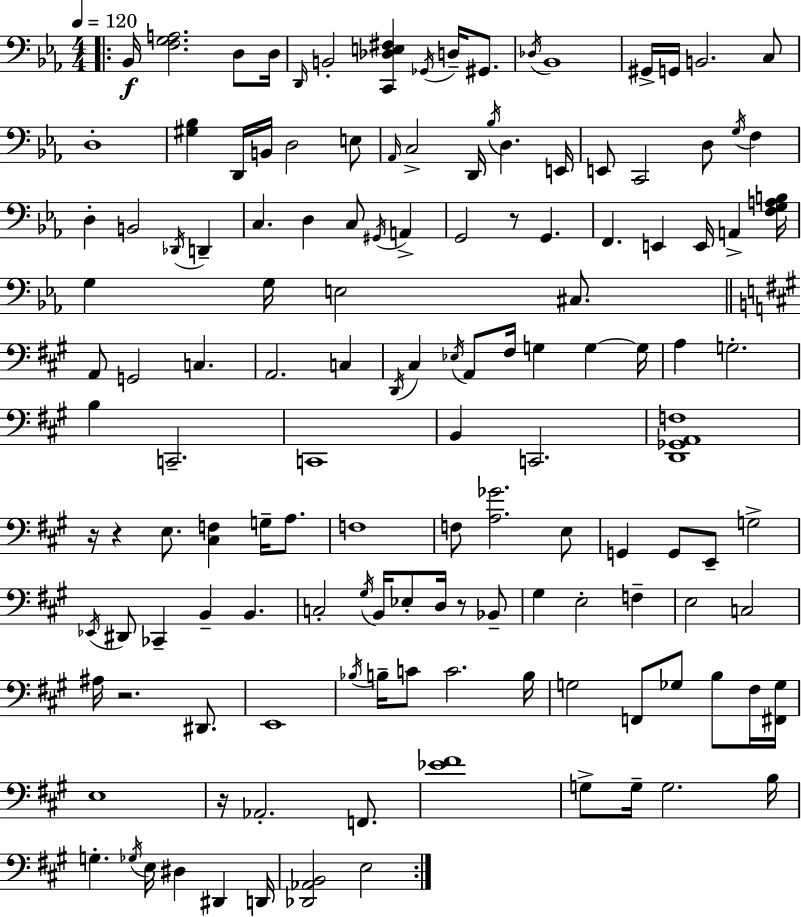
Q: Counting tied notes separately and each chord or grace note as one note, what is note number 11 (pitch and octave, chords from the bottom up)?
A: Db3